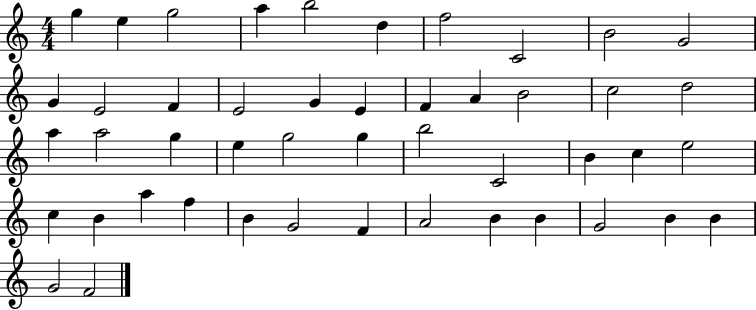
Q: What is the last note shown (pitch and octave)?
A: F4